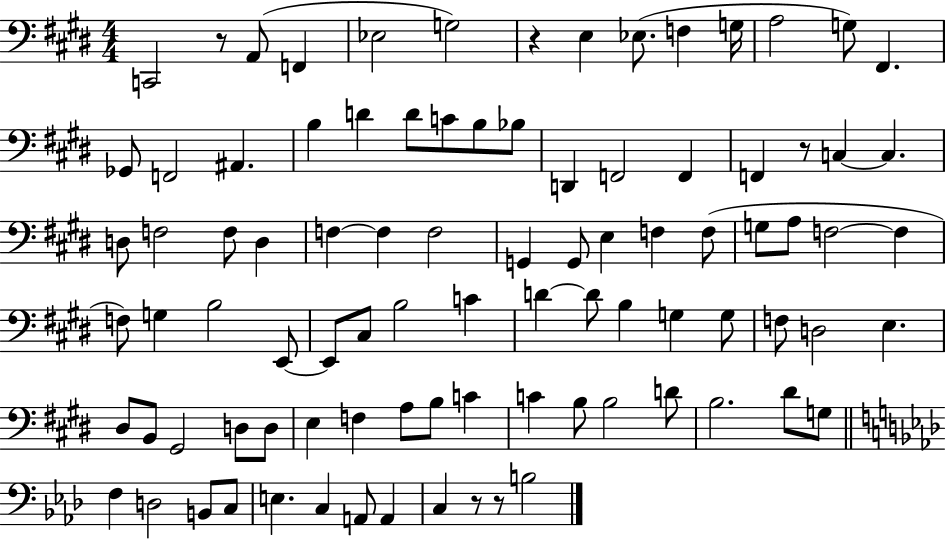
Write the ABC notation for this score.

X:1
T:
M:4/4
L:1/8
K:E clef=bass
=C,,4 z (A,, =F,,2 | _E,4 =G,4) | z2 E,2 (_E,3/2 =F,2 =G,/2 | A,4 =G,) F,,3 |
_G,, =F,,4 ^A,,3 | B,2 =D2 =D =C B, _B, | =D,,2 =F,,4 =F,,2 | =F,,2 z =C,2- =C,3 |
=D, =F,4 =F, =D,2 | =F,2- =F,2 =F,4 | =G,,2 =G,, E,2 =F,2 (=F, | =G, A, =F,4- =F,2 |
=F,) =G,2 B,4 E,,- | E,, C, B,4 =C2 | =D2- =D B,2 =G,2 =G, | =F, =D,4 E,3 |
D, B,, G,,4 =D, =D, | E,2 =F,2 A, B, =C2 | =C2 B, B,4 =D | B,6 D =G, ||
K:Ab clef=bass
F,2 =D,4 =B,, C, | =E,3 C,2 =A,, =A,,2 | C,2 z z =B,4 |]